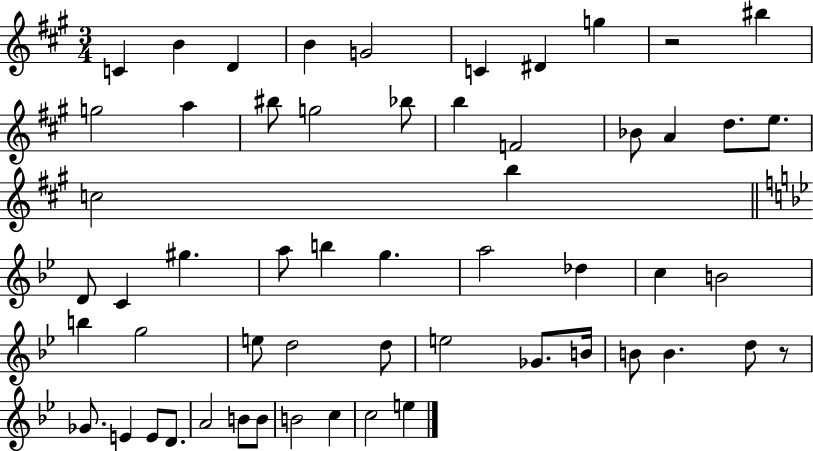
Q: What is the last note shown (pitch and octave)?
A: E5